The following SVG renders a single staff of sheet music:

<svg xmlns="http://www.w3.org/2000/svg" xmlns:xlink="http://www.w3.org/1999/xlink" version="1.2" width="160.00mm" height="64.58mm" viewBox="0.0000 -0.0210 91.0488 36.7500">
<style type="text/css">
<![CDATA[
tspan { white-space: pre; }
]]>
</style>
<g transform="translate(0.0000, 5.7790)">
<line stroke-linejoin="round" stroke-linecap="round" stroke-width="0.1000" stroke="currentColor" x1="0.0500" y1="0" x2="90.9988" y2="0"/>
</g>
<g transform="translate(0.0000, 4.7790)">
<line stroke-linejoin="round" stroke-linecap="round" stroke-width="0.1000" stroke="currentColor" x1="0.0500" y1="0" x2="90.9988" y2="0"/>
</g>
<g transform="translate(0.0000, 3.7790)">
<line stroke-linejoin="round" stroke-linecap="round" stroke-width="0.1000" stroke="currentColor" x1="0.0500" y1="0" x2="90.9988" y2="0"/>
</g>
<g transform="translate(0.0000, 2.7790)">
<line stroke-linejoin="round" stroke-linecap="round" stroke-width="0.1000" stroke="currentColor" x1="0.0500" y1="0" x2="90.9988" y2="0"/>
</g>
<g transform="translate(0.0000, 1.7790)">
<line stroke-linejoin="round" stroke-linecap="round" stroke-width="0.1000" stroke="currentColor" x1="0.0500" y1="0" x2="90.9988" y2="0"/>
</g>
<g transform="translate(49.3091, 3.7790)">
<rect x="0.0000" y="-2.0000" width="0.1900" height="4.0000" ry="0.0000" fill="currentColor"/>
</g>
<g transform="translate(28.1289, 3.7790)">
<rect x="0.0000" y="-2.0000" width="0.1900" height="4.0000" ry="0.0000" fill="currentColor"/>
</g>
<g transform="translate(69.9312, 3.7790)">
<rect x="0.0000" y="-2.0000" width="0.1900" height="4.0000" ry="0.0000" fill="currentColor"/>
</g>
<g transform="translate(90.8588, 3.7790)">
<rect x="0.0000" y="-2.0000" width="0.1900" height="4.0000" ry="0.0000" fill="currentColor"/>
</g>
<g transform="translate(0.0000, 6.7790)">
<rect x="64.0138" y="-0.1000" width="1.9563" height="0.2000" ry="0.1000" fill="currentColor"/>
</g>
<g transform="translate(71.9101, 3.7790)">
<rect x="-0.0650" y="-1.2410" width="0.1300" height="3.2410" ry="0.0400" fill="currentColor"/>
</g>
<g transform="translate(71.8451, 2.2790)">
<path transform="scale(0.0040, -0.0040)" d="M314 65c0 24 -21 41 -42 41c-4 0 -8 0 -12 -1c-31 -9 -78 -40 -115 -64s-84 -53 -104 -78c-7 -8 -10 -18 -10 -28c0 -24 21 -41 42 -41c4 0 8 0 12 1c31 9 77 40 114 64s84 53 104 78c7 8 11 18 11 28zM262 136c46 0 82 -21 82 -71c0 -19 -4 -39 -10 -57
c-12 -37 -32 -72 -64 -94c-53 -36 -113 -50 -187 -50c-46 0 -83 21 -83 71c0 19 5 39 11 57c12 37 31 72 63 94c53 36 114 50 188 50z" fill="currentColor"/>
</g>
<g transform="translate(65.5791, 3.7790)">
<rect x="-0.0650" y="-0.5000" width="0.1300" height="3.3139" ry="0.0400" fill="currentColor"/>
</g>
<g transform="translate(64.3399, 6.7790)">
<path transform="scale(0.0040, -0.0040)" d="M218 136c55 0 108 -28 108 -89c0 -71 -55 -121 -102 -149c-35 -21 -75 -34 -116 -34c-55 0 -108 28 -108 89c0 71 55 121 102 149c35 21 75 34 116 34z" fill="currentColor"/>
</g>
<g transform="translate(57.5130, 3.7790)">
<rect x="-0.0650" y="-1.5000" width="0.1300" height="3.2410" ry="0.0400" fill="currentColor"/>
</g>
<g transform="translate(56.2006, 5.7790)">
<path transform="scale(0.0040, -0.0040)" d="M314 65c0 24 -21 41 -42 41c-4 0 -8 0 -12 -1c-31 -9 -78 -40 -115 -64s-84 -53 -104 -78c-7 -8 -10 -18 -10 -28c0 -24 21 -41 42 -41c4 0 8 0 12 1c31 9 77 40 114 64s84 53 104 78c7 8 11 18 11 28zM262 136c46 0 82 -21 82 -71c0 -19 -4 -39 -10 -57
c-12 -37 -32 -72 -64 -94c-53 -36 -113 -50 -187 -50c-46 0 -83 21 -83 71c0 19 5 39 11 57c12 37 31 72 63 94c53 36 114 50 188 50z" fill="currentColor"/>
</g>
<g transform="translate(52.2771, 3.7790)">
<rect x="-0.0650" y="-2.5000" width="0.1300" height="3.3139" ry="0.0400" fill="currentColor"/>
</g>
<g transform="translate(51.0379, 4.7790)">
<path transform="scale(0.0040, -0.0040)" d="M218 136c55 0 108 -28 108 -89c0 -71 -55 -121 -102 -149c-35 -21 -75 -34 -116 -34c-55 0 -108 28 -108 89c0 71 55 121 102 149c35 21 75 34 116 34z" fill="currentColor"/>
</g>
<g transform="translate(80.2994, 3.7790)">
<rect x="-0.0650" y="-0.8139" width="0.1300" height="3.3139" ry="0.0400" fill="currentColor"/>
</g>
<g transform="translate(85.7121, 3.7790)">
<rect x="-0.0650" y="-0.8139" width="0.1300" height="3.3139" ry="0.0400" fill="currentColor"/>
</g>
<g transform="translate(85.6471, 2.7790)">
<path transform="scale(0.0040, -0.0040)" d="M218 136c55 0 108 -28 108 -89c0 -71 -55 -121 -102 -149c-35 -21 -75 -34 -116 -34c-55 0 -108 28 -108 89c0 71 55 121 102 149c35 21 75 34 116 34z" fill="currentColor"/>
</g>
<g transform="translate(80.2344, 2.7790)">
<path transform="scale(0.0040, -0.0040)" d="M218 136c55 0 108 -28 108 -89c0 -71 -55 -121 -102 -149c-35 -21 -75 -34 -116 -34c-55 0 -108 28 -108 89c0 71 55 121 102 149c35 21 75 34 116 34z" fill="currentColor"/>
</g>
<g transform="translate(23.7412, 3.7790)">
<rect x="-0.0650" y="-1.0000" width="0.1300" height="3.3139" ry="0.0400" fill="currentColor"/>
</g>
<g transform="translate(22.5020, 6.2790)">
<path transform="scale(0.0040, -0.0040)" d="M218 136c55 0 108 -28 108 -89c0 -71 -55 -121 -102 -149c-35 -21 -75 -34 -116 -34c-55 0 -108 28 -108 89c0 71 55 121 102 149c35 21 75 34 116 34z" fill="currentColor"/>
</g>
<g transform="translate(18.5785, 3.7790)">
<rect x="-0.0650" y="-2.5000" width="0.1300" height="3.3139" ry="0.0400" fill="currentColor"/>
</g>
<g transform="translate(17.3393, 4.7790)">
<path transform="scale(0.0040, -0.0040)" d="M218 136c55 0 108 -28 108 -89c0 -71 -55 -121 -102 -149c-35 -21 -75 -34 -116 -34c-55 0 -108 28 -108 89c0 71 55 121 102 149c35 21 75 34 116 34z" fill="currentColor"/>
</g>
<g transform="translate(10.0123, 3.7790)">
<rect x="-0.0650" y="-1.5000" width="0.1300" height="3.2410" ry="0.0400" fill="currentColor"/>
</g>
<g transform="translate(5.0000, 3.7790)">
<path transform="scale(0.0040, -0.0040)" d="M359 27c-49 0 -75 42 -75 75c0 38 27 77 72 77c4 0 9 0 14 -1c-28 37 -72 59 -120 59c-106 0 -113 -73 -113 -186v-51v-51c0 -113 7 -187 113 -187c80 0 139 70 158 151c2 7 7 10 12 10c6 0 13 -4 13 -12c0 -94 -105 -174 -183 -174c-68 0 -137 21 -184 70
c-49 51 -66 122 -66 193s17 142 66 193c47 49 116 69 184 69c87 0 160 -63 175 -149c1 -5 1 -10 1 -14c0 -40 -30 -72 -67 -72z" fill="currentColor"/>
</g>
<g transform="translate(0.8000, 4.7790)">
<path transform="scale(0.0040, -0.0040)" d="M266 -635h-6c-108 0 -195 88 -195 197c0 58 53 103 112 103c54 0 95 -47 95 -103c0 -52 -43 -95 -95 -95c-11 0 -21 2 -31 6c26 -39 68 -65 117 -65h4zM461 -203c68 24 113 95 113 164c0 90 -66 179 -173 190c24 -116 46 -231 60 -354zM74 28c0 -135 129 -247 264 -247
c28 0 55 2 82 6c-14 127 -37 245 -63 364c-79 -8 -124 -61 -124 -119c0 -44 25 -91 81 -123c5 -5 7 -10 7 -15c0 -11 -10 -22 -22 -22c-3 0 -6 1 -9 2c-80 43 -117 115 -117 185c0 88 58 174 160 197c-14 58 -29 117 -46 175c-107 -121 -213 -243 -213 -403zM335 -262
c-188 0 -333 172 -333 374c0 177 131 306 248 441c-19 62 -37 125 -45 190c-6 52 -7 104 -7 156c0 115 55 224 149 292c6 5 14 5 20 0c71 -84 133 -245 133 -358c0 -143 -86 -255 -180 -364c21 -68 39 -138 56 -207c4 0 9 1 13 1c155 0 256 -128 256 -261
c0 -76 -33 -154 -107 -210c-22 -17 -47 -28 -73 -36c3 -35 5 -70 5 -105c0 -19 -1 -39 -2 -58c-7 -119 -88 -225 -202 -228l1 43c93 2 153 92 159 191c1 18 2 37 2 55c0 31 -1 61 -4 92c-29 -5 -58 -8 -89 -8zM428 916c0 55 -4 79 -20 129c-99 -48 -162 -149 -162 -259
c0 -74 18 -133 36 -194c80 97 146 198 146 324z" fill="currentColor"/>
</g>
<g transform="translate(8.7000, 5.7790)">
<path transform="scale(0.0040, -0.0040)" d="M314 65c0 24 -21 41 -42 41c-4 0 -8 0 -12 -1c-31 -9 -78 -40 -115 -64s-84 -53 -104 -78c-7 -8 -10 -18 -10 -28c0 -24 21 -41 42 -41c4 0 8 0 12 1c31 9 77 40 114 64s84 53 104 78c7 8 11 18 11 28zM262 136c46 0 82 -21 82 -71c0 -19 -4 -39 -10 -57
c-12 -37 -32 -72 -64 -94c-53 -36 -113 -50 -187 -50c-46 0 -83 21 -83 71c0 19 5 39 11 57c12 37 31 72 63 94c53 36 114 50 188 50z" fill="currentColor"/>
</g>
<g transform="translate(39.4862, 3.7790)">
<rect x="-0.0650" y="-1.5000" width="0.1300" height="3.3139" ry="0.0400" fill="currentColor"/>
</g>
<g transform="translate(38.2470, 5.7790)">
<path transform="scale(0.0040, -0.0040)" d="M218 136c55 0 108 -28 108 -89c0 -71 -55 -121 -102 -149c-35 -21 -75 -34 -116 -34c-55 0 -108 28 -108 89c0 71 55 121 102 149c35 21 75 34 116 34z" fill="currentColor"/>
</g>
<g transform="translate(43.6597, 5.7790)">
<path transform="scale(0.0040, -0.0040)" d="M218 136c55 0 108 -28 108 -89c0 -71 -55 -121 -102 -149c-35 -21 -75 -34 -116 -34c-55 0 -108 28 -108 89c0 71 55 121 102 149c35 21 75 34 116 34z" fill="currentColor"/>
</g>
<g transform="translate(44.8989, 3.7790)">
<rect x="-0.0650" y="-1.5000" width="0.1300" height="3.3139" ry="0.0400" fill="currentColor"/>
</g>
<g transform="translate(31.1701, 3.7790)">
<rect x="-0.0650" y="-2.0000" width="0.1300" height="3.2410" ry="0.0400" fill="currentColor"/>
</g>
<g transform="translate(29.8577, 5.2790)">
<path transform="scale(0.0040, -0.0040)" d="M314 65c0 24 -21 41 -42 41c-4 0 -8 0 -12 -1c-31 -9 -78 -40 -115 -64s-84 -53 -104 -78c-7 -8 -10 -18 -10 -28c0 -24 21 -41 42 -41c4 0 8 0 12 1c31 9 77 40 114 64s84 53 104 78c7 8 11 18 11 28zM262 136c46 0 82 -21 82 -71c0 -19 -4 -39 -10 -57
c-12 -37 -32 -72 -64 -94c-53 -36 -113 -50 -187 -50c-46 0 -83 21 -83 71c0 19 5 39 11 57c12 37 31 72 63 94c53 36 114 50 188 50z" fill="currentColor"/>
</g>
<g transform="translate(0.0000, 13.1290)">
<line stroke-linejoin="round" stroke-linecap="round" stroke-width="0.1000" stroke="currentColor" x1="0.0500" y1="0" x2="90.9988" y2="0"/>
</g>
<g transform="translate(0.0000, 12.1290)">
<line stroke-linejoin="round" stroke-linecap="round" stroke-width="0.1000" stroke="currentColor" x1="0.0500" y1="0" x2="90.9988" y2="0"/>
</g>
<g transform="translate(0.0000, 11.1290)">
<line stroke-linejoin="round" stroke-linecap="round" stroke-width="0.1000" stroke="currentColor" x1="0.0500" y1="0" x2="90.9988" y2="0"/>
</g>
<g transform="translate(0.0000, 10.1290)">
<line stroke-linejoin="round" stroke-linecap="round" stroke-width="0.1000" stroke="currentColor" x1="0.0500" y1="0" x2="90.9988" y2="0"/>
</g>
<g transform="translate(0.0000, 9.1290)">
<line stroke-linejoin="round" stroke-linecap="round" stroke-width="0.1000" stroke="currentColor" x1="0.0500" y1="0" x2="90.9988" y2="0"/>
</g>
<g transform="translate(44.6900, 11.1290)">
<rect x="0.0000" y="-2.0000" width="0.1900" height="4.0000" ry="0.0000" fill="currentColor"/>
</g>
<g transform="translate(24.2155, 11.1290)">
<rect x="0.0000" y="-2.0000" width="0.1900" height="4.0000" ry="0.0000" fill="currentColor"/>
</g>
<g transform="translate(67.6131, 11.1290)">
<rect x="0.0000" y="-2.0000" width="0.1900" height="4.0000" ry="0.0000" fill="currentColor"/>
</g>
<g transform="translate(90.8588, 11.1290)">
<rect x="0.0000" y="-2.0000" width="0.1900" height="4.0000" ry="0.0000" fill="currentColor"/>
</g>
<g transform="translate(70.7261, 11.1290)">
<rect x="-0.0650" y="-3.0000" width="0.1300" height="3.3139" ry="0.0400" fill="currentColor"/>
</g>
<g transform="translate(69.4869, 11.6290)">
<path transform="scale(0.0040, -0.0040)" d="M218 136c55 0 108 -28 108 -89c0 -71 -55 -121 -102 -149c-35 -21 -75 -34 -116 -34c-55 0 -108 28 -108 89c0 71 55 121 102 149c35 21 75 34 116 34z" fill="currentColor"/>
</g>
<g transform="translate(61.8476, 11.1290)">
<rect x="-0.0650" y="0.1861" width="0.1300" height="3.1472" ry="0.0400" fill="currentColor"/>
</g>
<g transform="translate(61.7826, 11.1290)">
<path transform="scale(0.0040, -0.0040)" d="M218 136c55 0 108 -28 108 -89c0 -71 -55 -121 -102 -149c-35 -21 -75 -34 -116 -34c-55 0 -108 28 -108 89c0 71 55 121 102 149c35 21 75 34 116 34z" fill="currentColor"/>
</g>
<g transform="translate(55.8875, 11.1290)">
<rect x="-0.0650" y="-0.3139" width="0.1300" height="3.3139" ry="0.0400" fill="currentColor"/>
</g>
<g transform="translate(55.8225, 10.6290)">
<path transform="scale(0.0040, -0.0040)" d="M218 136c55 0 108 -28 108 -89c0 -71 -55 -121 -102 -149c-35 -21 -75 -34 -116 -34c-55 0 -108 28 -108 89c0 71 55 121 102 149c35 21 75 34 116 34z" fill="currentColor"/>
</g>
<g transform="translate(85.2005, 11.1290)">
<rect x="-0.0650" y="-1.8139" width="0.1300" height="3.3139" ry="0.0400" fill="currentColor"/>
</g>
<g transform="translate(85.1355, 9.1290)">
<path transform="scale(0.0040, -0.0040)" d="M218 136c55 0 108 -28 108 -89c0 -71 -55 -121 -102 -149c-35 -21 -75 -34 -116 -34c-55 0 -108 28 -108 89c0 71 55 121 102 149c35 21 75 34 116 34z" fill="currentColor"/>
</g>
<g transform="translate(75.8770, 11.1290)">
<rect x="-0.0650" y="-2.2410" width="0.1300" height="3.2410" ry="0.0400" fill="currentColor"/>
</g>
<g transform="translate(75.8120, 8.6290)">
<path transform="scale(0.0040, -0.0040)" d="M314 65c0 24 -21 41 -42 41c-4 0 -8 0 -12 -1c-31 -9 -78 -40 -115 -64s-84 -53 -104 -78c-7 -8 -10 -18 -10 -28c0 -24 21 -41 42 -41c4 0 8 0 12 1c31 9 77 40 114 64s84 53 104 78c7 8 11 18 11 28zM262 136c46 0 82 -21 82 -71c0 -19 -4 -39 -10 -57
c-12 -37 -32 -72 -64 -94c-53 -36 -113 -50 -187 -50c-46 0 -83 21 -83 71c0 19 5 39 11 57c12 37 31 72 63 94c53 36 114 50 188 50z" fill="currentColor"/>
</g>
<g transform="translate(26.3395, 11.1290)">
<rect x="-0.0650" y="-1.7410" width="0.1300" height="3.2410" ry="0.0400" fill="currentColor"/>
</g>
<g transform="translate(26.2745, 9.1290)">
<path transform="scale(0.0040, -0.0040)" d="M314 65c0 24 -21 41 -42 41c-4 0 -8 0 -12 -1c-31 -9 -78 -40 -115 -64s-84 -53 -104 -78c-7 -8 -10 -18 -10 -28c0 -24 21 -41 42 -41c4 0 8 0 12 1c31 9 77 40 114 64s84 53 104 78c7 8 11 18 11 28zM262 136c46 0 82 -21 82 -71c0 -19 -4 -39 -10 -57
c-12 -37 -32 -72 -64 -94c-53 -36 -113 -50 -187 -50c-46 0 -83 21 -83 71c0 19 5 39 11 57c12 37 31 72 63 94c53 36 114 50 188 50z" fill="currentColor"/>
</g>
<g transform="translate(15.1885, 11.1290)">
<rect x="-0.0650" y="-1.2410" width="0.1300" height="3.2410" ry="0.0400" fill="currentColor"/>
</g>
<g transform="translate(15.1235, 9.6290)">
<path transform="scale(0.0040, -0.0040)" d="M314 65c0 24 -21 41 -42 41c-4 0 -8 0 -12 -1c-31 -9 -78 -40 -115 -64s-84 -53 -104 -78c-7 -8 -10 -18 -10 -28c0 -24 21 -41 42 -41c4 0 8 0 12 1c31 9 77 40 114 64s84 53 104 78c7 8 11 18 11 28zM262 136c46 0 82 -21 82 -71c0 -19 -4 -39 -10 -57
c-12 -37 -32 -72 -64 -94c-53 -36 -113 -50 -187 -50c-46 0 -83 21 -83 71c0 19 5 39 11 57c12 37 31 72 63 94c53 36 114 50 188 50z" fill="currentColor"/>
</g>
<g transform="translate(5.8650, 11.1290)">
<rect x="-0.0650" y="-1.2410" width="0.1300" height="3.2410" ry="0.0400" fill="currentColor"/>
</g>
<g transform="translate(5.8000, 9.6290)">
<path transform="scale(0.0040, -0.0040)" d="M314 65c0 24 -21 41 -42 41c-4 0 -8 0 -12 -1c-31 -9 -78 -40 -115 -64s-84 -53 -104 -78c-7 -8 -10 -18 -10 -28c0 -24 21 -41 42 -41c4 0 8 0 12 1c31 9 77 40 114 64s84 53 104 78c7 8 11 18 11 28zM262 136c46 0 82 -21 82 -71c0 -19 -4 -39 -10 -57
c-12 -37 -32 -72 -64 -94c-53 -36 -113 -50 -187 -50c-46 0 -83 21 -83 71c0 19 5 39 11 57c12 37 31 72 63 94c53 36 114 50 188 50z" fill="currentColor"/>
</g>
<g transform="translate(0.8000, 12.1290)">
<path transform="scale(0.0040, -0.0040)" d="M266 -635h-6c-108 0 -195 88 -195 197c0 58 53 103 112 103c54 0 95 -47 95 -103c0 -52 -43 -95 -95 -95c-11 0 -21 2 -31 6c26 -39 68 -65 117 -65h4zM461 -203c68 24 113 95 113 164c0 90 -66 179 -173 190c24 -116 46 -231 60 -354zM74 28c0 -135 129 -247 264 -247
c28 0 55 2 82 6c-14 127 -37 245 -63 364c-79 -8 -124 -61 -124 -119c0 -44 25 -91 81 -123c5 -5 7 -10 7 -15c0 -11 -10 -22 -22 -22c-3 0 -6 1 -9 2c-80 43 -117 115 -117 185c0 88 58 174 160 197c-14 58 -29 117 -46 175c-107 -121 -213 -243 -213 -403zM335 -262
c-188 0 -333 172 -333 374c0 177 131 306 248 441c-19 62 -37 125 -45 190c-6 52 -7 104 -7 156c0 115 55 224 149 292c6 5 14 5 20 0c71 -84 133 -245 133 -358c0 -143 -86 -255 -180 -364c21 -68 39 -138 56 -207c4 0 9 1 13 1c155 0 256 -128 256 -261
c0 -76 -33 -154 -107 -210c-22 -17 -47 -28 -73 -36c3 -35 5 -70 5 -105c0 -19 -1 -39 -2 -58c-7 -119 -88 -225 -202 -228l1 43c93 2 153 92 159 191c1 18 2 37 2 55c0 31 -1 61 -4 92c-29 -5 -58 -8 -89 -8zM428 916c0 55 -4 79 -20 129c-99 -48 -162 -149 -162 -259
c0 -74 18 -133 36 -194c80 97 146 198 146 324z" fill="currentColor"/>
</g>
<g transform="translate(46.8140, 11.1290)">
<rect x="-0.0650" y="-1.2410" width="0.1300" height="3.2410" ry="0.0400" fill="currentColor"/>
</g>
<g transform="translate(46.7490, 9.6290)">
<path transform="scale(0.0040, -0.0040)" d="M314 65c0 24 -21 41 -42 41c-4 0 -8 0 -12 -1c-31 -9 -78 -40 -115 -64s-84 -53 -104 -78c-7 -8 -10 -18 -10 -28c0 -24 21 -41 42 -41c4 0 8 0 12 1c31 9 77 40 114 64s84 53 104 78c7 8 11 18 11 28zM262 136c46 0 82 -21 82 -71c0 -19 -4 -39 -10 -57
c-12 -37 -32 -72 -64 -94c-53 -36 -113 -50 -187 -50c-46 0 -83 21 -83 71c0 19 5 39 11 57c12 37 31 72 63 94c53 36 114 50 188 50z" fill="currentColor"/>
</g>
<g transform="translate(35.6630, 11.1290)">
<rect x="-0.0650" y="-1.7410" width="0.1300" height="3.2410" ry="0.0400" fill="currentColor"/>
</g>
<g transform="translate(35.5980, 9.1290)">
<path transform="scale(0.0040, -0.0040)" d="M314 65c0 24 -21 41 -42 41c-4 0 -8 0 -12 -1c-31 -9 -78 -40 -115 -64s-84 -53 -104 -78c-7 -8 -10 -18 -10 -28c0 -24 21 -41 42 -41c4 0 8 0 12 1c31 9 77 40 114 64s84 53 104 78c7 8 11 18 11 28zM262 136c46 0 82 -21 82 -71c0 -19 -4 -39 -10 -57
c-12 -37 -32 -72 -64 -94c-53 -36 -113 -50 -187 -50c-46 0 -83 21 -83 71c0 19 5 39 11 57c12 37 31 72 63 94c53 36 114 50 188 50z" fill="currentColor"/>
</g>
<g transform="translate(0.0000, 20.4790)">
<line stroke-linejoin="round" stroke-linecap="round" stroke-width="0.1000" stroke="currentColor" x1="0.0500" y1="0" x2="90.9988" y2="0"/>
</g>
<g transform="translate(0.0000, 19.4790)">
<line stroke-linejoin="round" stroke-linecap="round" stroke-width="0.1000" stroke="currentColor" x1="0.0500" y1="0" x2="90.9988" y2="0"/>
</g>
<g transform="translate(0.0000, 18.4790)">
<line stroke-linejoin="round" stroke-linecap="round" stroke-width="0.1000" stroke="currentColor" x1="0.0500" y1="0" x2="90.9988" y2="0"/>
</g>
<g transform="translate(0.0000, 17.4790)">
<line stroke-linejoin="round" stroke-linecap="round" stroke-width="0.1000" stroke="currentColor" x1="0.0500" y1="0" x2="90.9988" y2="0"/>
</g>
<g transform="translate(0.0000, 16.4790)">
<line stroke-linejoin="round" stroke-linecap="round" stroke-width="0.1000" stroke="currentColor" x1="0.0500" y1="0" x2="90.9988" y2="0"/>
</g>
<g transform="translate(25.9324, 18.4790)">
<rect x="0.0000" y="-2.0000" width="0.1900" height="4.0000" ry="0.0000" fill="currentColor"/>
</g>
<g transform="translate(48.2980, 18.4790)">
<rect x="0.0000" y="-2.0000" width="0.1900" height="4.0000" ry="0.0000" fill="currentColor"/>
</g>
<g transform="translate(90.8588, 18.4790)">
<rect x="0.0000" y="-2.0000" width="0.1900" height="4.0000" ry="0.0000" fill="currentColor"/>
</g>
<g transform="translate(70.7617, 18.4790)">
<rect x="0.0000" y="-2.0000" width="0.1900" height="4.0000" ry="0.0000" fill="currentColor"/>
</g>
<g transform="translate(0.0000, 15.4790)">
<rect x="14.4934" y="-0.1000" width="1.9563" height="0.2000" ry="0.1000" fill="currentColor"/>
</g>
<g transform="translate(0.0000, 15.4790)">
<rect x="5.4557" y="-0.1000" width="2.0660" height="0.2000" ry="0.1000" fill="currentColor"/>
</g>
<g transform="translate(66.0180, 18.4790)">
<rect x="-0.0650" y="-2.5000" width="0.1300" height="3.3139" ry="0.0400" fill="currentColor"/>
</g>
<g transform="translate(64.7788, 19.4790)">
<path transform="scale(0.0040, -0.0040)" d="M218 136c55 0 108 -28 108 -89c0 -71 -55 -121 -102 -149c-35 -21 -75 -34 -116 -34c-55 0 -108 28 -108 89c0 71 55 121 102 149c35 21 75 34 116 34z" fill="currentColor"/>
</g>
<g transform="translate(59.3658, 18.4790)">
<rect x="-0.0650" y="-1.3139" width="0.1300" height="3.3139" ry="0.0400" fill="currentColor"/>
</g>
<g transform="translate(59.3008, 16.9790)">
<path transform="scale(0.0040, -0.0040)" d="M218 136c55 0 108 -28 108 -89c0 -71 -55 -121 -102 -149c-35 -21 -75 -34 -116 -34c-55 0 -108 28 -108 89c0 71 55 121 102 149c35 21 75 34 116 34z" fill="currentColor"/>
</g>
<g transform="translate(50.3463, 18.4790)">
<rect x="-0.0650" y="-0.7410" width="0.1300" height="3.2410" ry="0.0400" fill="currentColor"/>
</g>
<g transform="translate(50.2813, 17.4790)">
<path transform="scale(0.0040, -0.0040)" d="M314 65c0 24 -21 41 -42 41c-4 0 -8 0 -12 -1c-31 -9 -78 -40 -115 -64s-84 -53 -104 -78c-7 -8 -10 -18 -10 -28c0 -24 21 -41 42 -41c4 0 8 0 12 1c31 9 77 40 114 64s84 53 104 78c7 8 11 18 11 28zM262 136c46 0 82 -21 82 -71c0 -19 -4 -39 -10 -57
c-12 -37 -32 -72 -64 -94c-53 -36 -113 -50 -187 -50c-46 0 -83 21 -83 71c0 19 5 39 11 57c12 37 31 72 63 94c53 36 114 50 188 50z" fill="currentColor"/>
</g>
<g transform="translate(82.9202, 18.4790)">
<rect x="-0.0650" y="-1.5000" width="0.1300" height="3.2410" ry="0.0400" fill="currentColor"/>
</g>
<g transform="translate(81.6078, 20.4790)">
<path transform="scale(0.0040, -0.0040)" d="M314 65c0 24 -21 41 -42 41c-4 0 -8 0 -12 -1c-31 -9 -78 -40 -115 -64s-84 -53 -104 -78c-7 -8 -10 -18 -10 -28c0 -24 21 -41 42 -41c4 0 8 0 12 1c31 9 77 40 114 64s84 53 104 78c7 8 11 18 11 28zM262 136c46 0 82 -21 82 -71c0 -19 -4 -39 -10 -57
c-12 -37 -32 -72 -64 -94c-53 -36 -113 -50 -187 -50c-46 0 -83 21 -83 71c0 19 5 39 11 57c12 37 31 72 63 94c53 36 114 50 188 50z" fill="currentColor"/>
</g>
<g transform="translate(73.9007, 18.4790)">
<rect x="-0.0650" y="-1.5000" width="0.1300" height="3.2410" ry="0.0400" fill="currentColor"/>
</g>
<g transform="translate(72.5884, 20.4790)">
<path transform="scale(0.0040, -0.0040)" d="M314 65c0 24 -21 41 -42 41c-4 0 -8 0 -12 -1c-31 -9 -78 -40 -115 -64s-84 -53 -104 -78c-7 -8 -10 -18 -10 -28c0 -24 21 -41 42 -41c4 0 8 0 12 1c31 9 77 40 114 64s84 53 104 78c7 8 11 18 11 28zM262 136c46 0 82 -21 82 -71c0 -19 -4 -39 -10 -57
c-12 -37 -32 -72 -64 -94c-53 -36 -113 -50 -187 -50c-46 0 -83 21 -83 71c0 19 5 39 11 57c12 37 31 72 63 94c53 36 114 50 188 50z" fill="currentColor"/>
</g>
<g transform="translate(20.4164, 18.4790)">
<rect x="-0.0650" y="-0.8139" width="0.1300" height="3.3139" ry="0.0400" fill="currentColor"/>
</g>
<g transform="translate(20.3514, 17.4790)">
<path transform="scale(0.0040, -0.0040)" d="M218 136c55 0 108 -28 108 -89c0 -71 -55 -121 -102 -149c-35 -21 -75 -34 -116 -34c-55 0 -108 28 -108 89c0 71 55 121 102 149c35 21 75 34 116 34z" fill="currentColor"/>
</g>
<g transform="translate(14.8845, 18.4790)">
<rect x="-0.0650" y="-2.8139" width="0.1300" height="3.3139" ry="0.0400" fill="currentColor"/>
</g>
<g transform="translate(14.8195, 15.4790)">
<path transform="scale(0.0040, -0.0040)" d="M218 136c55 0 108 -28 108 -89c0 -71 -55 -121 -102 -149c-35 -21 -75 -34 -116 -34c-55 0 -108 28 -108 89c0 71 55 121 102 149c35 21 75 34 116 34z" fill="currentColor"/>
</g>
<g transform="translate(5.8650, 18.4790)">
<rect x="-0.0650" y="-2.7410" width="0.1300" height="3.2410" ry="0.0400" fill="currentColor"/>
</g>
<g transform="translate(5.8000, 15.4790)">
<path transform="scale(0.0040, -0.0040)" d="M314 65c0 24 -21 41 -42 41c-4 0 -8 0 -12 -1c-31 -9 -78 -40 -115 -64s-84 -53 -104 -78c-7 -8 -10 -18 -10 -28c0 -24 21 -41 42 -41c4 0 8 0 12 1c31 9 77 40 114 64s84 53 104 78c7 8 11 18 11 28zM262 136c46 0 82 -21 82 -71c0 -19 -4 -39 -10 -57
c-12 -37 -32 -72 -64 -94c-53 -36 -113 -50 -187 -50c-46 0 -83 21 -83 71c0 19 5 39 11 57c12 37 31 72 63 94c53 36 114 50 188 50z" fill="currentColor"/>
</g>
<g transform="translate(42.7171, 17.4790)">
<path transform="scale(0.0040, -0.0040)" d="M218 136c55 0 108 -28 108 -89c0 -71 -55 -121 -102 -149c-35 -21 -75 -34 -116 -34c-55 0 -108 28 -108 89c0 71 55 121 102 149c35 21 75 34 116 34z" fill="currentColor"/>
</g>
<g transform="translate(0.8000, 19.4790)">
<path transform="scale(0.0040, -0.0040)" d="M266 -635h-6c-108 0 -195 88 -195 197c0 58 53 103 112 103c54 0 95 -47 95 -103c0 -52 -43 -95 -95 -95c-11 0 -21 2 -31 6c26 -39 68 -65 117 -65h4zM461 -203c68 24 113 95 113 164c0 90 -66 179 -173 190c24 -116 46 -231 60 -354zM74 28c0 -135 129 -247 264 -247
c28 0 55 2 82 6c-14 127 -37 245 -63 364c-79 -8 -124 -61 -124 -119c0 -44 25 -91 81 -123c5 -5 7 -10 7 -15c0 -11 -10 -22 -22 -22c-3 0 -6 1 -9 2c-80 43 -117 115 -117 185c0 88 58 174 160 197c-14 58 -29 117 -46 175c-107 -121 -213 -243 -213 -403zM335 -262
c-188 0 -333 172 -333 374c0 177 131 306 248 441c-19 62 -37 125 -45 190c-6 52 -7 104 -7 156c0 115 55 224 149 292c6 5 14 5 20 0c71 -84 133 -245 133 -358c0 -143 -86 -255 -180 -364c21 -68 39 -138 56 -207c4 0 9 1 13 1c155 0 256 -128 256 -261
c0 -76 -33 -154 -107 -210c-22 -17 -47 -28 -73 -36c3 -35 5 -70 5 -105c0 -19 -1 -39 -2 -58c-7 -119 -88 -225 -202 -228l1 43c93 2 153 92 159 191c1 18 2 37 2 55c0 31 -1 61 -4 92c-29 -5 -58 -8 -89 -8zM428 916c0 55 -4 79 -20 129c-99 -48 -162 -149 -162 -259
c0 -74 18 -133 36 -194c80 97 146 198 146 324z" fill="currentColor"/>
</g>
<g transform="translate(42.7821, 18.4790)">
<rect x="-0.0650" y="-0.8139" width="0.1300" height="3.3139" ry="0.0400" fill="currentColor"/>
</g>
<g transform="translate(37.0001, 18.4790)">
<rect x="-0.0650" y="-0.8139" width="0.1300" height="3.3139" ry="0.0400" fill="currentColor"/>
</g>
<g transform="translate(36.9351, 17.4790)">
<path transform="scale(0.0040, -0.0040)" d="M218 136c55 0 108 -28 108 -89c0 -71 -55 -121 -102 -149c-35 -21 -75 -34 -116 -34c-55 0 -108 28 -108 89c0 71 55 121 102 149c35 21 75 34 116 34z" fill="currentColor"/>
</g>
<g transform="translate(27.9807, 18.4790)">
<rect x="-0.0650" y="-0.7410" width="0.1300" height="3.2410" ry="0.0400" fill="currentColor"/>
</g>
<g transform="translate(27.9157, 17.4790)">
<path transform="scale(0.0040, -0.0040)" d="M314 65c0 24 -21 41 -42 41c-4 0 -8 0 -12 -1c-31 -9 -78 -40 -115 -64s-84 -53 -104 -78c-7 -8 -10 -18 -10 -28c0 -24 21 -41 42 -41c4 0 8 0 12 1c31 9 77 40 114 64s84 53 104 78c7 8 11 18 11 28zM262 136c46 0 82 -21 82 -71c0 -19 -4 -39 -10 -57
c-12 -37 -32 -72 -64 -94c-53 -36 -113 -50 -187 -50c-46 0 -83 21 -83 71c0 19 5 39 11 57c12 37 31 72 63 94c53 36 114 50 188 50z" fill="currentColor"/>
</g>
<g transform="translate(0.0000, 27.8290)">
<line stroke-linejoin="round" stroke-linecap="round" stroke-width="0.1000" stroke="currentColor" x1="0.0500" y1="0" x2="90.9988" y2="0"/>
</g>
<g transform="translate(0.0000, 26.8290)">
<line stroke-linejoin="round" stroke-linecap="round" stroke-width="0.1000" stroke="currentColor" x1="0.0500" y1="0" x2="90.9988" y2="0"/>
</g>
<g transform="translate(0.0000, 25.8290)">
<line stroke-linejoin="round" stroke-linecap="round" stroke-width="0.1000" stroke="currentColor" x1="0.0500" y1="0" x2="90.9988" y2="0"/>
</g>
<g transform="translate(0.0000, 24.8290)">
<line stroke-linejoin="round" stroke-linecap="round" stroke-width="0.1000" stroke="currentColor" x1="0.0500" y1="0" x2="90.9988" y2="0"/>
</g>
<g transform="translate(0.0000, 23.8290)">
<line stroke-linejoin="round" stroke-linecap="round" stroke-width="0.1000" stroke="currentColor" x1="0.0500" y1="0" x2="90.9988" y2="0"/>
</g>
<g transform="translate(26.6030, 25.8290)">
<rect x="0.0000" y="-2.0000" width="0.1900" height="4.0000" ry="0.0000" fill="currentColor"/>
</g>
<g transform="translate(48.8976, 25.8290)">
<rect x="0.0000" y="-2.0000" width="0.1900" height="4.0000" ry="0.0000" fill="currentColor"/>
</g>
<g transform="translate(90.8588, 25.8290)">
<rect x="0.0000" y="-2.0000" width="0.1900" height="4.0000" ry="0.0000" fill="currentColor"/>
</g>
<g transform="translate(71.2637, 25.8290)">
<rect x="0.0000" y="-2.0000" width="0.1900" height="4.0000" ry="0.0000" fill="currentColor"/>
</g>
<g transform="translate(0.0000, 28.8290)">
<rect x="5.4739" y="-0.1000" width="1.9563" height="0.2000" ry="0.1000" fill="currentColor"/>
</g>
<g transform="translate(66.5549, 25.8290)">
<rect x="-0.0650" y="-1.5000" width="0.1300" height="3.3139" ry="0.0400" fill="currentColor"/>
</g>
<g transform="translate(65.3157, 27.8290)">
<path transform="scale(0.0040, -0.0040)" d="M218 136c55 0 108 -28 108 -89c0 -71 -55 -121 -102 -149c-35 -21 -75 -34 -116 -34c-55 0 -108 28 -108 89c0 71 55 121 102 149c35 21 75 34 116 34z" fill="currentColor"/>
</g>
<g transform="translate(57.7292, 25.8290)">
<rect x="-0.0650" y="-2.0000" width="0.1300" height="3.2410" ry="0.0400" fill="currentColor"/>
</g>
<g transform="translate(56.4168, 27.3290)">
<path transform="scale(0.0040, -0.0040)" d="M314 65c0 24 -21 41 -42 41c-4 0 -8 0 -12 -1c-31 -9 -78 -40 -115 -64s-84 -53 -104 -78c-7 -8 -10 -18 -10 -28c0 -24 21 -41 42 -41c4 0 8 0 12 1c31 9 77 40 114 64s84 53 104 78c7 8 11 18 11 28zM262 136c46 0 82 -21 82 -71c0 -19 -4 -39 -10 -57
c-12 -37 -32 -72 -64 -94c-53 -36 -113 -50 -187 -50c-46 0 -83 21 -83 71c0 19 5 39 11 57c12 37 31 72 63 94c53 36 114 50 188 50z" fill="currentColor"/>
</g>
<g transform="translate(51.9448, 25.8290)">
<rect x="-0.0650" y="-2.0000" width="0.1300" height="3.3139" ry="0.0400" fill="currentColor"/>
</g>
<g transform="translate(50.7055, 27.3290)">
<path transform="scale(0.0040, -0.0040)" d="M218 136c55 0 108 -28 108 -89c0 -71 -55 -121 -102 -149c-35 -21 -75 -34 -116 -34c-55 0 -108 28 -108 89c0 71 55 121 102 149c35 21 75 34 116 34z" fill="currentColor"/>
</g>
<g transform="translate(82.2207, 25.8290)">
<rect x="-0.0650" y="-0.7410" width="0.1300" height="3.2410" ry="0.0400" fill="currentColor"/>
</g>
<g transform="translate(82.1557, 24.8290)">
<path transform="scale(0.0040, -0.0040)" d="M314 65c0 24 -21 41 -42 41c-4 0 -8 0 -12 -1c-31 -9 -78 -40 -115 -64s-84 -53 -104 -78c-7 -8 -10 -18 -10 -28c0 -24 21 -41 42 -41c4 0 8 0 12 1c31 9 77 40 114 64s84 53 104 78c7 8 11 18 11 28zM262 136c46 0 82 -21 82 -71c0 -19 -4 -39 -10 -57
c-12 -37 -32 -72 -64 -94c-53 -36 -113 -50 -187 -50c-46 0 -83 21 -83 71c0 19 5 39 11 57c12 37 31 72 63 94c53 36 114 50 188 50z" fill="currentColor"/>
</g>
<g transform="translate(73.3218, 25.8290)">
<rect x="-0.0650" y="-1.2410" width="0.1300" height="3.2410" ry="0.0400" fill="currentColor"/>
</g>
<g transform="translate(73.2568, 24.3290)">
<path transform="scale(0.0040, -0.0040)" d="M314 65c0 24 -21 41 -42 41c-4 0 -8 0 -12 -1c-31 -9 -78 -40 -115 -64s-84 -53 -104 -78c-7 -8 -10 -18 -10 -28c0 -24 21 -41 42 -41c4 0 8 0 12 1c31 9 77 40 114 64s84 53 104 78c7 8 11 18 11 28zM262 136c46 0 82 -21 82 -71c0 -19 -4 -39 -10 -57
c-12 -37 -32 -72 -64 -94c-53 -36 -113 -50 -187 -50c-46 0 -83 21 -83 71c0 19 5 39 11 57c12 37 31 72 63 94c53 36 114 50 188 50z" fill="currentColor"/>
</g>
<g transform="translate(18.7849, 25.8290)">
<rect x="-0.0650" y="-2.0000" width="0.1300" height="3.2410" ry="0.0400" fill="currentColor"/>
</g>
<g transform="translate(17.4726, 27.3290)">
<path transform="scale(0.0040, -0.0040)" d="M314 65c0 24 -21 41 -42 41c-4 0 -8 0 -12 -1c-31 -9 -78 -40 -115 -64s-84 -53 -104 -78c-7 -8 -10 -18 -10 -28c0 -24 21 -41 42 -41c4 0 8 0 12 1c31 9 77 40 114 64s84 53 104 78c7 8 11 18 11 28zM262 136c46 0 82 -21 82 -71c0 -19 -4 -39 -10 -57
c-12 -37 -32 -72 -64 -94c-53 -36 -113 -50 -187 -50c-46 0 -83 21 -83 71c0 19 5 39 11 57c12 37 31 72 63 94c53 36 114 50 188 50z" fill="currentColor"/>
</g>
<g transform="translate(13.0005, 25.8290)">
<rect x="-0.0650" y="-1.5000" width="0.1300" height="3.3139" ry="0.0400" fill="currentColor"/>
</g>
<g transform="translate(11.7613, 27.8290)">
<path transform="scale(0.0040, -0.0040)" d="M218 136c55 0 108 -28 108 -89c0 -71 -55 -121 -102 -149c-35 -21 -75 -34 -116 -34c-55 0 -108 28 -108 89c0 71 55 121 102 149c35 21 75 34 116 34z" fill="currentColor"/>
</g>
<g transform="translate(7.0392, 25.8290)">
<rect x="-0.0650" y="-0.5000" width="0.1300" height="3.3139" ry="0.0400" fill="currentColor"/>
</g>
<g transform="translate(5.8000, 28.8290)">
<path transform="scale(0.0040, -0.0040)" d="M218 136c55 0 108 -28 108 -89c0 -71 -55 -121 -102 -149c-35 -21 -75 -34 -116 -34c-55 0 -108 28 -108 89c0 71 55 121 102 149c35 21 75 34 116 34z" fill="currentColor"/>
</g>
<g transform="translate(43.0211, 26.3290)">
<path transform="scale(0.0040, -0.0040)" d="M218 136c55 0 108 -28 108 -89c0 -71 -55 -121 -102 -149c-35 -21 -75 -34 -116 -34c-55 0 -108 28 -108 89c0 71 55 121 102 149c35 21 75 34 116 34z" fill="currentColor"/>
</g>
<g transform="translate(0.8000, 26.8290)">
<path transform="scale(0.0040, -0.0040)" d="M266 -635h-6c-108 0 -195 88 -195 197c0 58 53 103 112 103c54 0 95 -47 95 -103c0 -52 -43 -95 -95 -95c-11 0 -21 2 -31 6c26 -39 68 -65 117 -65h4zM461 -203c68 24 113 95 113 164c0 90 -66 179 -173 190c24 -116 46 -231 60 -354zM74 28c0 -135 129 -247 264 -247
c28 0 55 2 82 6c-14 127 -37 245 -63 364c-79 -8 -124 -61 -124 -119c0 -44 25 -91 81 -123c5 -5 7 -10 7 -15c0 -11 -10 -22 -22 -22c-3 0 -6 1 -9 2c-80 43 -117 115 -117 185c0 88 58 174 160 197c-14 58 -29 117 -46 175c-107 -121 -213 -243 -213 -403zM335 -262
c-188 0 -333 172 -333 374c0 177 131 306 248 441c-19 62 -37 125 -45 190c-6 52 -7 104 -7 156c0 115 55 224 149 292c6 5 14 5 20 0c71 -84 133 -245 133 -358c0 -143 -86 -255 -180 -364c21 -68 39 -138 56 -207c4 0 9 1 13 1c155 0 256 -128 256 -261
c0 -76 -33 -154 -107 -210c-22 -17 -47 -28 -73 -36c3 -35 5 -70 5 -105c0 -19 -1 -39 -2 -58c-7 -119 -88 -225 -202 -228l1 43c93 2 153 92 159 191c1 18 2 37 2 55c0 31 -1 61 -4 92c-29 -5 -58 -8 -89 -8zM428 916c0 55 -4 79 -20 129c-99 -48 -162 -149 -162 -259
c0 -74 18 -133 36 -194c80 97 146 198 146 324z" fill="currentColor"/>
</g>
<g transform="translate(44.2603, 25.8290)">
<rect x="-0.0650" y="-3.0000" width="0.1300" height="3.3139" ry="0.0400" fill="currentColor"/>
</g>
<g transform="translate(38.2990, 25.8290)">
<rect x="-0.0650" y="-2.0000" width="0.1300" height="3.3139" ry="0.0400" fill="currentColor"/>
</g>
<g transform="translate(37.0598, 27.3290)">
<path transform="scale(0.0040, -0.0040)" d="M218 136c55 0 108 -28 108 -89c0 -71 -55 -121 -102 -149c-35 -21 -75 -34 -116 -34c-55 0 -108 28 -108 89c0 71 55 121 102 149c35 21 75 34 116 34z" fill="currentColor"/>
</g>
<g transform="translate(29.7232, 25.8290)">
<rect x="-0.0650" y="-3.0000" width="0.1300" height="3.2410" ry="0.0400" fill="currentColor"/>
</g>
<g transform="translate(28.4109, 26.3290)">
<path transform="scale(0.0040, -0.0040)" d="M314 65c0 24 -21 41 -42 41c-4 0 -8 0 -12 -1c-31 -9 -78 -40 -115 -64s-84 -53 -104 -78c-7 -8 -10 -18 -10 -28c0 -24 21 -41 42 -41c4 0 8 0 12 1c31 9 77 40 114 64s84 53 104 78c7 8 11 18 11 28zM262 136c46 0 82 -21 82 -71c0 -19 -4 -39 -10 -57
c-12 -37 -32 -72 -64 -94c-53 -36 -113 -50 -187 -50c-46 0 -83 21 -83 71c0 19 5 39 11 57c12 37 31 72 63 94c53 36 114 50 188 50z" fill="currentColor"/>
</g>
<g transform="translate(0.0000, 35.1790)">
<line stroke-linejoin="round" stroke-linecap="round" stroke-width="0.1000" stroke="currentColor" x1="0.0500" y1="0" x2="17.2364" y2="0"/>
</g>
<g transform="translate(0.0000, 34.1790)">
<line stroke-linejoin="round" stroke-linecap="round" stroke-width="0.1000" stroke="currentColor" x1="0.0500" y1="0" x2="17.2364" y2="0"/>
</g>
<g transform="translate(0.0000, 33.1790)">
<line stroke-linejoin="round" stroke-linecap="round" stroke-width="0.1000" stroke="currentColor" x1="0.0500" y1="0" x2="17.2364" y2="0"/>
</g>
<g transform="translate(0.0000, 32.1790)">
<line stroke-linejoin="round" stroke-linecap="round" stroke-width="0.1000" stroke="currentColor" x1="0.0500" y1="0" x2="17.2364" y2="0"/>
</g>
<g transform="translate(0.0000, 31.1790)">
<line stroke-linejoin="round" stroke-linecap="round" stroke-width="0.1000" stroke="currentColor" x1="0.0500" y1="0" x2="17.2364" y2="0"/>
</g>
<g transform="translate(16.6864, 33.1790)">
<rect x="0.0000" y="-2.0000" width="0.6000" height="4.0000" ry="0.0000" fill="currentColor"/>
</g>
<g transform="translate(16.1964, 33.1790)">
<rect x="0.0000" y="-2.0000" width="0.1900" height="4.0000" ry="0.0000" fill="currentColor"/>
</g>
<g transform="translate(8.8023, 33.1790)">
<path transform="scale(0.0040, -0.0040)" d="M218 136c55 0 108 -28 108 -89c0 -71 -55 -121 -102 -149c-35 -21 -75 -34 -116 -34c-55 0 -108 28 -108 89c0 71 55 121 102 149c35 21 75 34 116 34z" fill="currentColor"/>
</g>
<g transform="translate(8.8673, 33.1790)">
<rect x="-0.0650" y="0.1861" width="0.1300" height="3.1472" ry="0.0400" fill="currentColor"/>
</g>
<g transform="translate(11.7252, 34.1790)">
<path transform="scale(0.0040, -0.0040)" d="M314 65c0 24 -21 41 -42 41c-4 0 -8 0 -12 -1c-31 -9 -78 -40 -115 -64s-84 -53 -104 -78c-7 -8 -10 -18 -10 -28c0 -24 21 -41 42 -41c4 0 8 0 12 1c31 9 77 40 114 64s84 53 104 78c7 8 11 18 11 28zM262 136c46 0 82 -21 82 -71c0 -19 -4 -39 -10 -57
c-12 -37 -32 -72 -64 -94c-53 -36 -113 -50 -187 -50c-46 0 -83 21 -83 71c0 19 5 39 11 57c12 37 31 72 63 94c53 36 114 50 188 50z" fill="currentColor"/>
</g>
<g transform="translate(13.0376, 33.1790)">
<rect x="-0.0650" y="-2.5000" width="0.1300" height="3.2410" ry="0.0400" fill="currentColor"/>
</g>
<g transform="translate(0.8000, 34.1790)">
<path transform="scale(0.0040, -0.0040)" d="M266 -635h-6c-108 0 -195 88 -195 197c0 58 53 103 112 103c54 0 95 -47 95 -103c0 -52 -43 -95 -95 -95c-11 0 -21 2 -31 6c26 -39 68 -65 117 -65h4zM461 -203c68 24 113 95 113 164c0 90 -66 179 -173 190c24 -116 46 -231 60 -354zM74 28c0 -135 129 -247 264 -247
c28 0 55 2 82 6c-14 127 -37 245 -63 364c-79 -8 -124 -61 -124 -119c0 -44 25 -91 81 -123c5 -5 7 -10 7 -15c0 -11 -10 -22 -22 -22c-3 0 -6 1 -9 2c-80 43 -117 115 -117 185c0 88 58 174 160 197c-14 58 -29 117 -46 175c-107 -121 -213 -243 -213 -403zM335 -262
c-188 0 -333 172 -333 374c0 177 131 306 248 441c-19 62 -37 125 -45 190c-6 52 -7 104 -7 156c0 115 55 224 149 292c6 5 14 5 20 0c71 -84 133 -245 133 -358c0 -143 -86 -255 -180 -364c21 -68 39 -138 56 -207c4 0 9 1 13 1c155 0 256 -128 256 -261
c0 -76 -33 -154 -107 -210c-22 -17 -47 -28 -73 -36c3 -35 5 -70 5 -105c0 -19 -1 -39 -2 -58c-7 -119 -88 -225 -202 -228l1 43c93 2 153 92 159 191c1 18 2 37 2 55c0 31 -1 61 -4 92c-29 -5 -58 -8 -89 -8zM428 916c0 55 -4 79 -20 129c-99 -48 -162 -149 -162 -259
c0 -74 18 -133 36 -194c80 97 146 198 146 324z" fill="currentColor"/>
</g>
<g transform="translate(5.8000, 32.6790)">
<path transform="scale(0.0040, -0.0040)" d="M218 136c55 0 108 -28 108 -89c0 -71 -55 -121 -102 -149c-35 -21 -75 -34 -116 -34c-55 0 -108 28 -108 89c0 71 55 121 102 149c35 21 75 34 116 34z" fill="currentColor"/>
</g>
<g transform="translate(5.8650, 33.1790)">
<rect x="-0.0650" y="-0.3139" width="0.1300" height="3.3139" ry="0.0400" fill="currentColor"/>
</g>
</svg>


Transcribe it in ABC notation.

X:1
T:
M:C
L:1/8
K:C
E4 G2 D2 | F4 E2 E2 | G2 E4 C2 | e4 d2 d2 |
e4 e4 | f4 f4 | e4 c2 B2 | A2 g4 f2 |
a4 a2 d2 | d4 d2 d2 | d4 e2 G2 | E4 E4 |
C2 E2 F4 | A4 F2 A2 | F2 F4 E2 | e4 d4 |
c2 B2 G4 |]